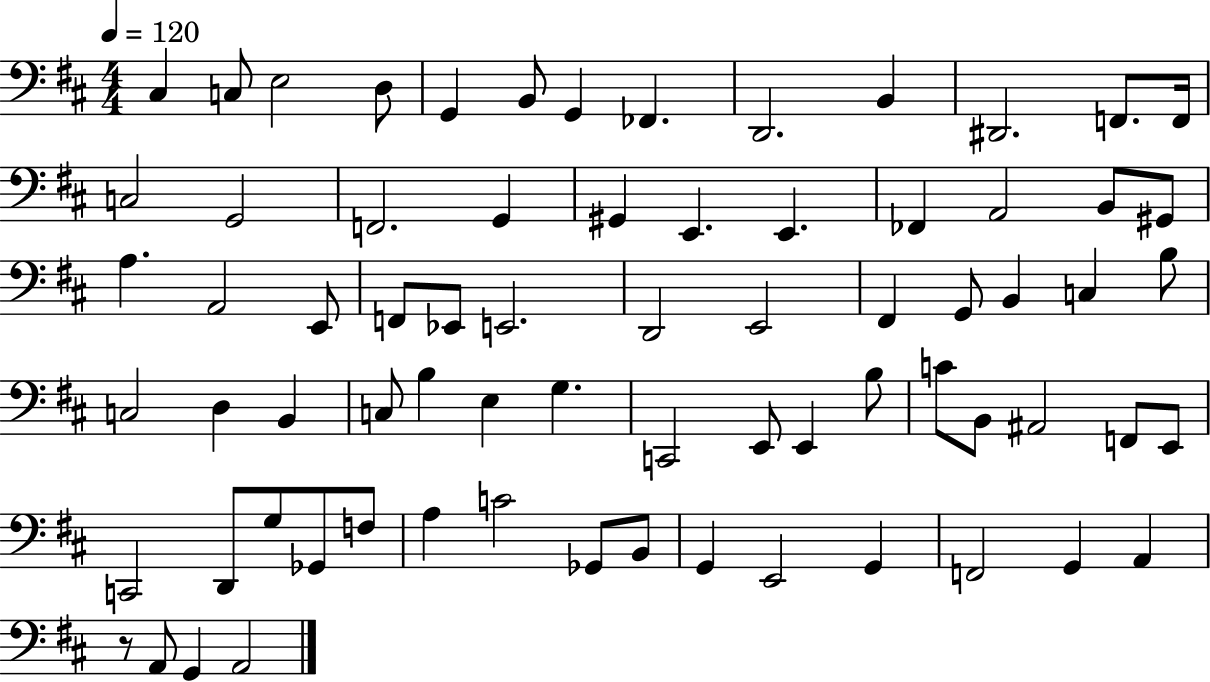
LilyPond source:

{
  \clef bass
  \numericTimeSignature
  \time 4/4
  \key d \major
  \tempo 4 = 120
  cis4 c8 e2 d8 | g,4 b,8 g,4 fes,4. | d,2. b,4 | dis,2. f,8. f,16 | \break c2 g,2 | f,2. g,4 | gis,4 e,4. e,4. | fes,4 a,2 b,8 gis,8 | \break a4. a,2 e,8 | f,8 ees,8 e,2. | d,2 e,2 | fis,4 g,8 b,4 c4 b8 | \break c2 d4 b,4 | c8 b4 e4 g4. | c,2 e,8 e,4 b8 | c'8 b,8 ais,2 f,8 e,8 | \break c,2 d,8 g8 ges,8 f8 | a4 c'2 ges,8 b,8 | g,4 e,2 g,4 | f,2 g,4 a,4 | \break r8 a,8 g,4 a,2 | \bar "|."
}